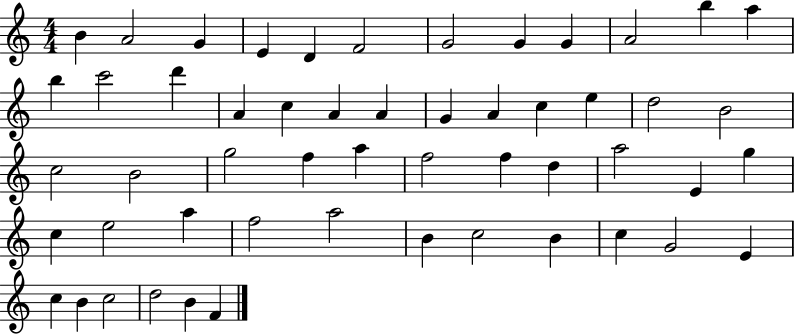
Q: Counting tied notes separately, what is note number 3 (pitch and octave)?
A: G4